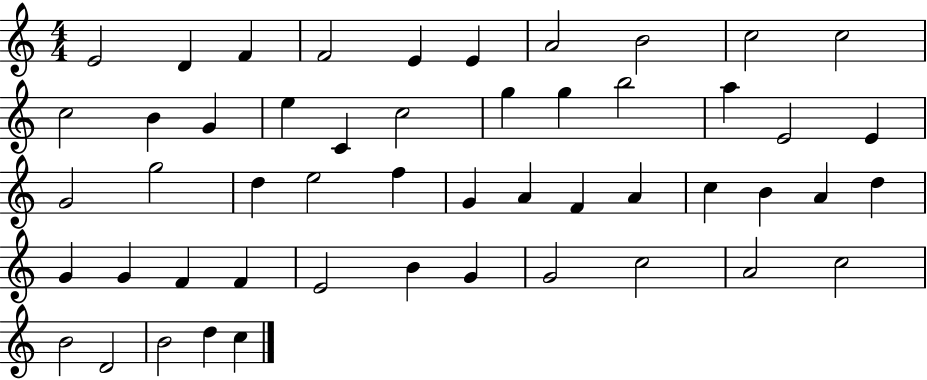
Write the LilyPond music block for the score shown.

{
  \clef treble
  \numericTimeSignature
  \time 4/4
  \key c \major
  e'2 d'4 f'4 | f'2 e'4 e'4 | a'2 b'2 | c''2 c''2 | \break c''2 b'4 g'4 | e''4 c'4 c''2 | g''4 g''4 b''2 | a''4 e'2 e'4 | \break g'2 g''2 | d''4 e''2 f''4 | g'4 a'4 f'4 a'4 | c''4 b'4 a'4 d''4 | \break g'4 g'4 f'4 f'4 | e'2 b'4 g'4 | g'2 c''2 | a'2 c''2 | \break b'2 d'2 | b'2 d''4 c''4 | \bar "|."
}